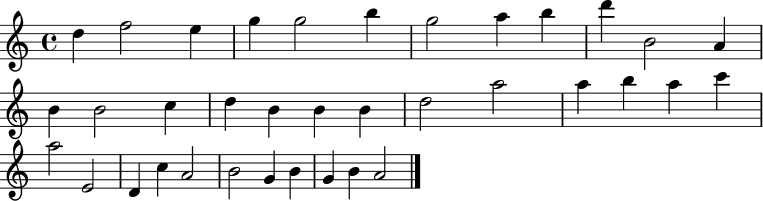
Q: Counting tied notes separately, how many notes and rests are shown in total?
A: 36